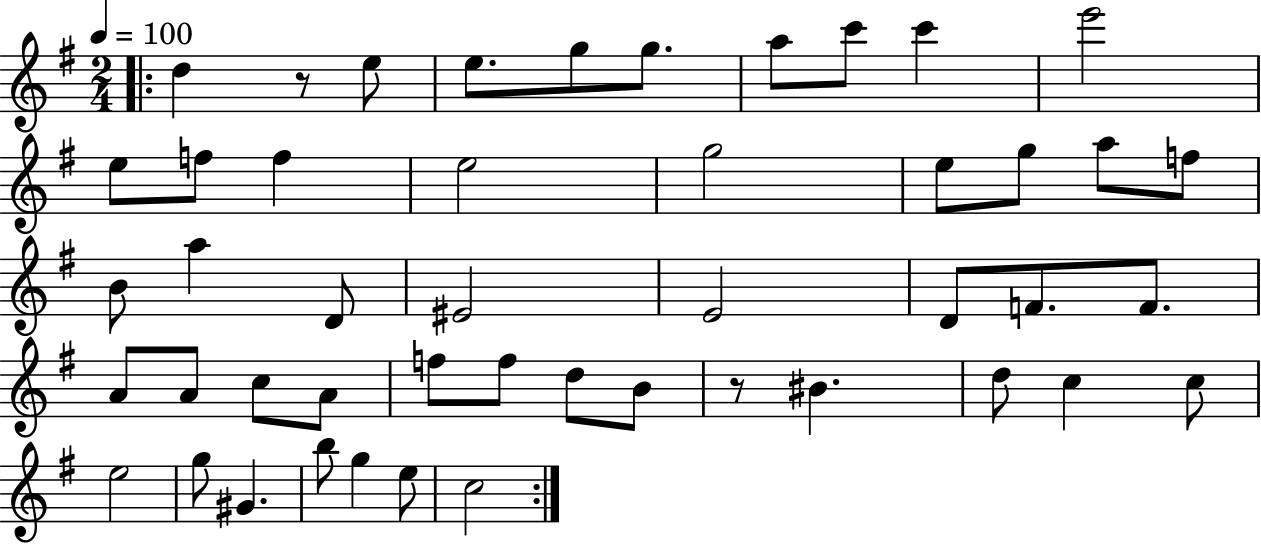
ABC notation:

X:1
T:
M:2/4
L:1/8
Q:1/4=100
K:G
|: d2 z e | e3/2 g g3/2 | a c' c'2 | e'4 |
e =f =f2 | e4 | g4 | e g a =f |
B a2 D | ^E4 | E4 | D =F3/2 =F3/2 |
A A c A | =f =f d B | z ^B3 | d c2 c |
e4 | g ^G3 | b g2 e | c4 :|